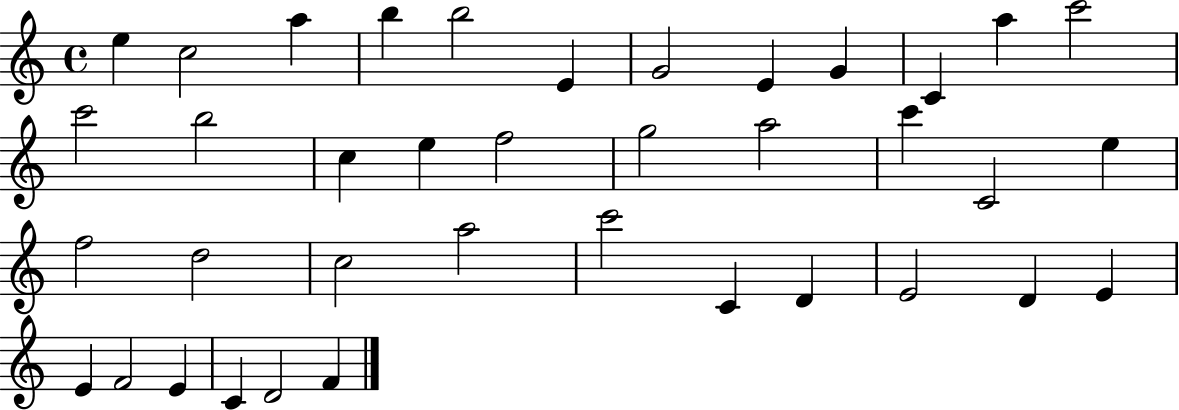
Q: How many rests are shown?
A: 0